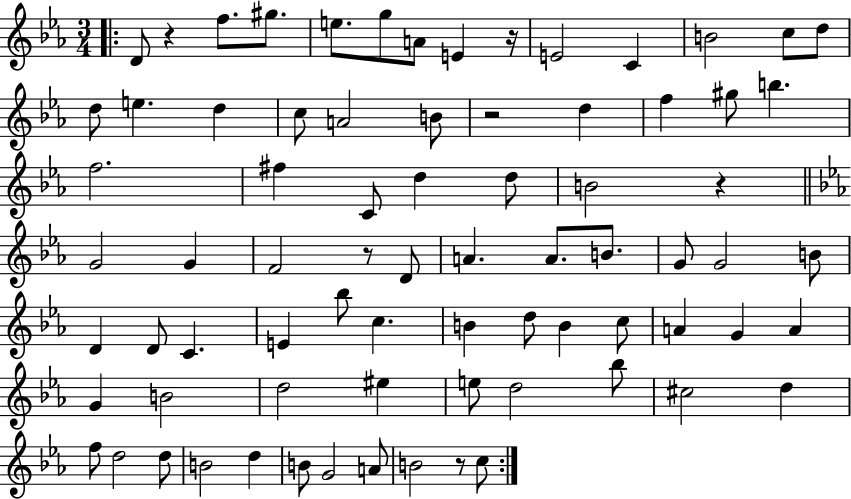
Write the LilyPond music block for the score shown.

{
  \clef treble
  \numericTimeSignature
  \time 3/4
  \key ees \major
  \repeat volta 2 { \bar ".|:" d'8 r4 f''8. gis''8. | e''8. g''8 a'8 e'4 r16 | e'2 c'4 | b'2 c''8 d''8 | \break d''8 e''4. d''4 | c''8 a'2 b'8 | r2 d''4 | f''4 gis''8 b''4. | \break f''2. | fis''4 c'8 d''4 d''8 | b'2 r4 | \bar "||" \break \key c \minor g'2 g'4 | f'2 r8 d'8 | a'4. a'8. b'8. | g'8 g'2 b'8 | \break d'4 d'8 c'4. | e'4 bes''8 c''4. | b'4 d''8 b'4 c''8 | a'4 g'4 a'4 | \break g'4 b'2 | d''2 eis''4 | e''8 d''2 bes''8 | cis''2 d''4 | \break f''8 d''2 d''8 | b'2 d''4 | b'8 g'2 a'8 | b'2 r8 c''8 | \break }
}